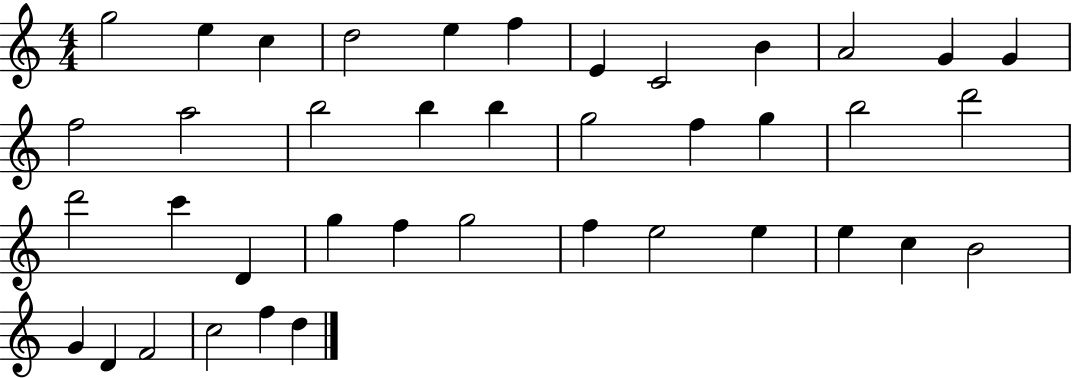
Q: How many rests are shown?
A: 0